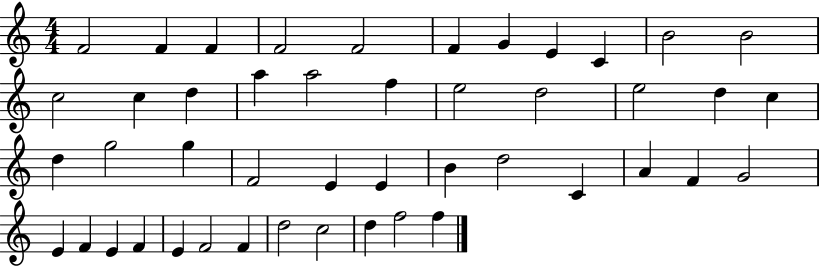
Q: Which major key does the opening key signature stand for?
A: C major